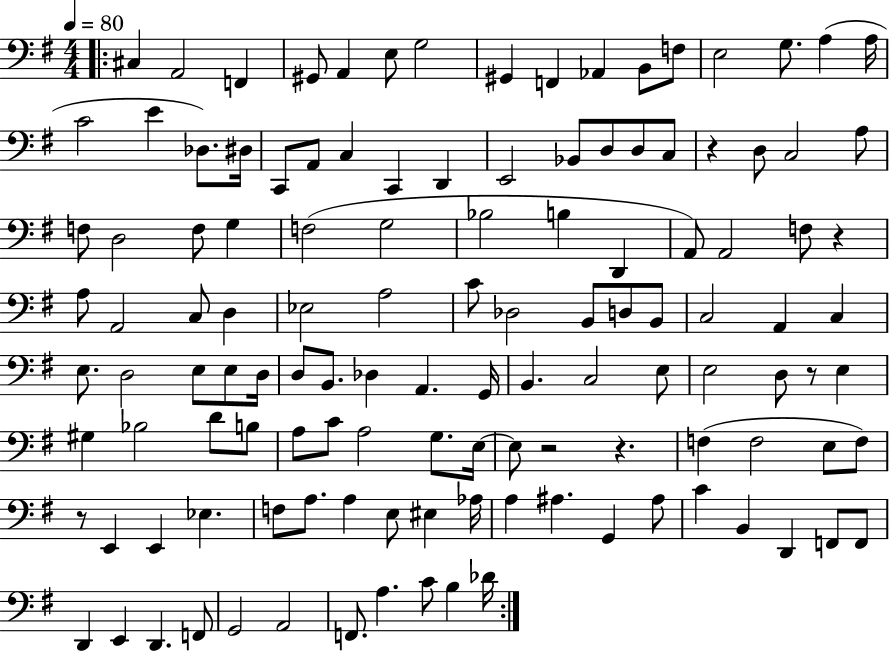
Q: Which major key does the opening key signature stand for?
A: G major